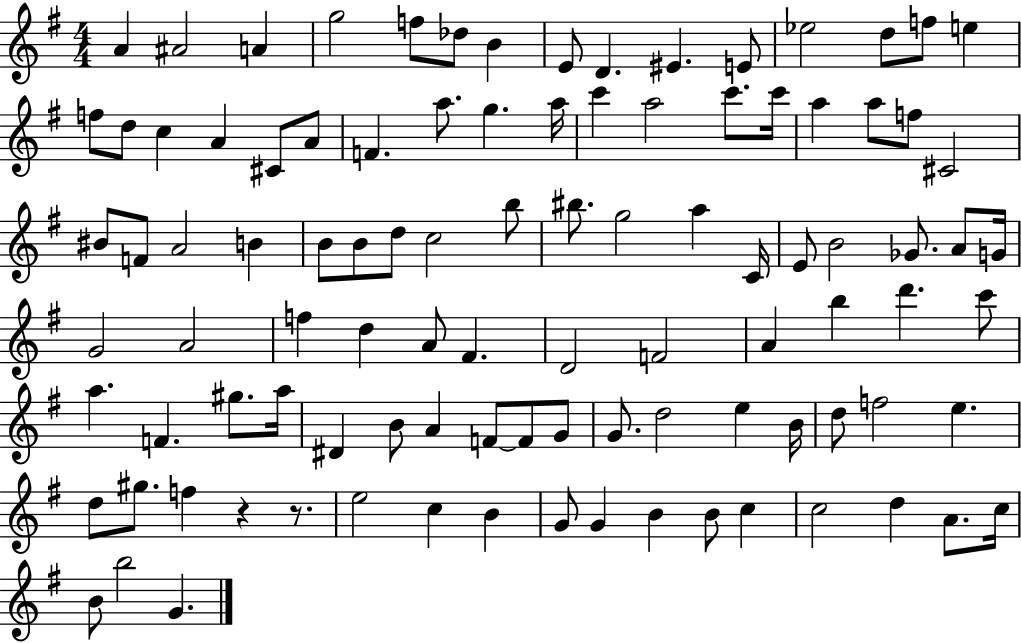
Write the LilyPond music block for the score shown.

{
  \clef treble
  \numericTimeSignature
  \time 4/4
  \key g \major
  a'4 ais'2 a'4 | g''2 f''8 des''8 b'4 | e'8 d'4. eis'4. e'8 | ees''2 d''8 f''8 e''4 | \break f''8 d''8 c''4 a'4 cis'8 a'8 | f'4. a''8. g''4. a''16 | c'''4 a''2 c'''8. c'''16 | a''4 a''8 f''8 cis'2 | \break bis'8 f'8 a'2 b'4 | b'8 b'8 d''8 c''2 b''8 | bis''8. g''2 a''4 c'16 | e'8 b'2 ges'8. a'8 g'16 | \break g'2 a'2 | f''4 d''4 a'8 fis'4. | d'2 f'2 | a'4 b''4 d'''4. c'''8 | \break a''4. f'4. gis''8. a''16 | dis'4 b'8 a'4 f'8~ f'8 g'8 | g'8. d''2 e''4 b'16 | d''8 f''2 e''4. | \break d''8 gis''8. f''4 r4 r8. | e''2 c''4 b'4 | g'8 g'4 b'4 b'8 c''4 | c''2 d''4 a'8. c''16 | \break b'8 b''2 g'4. | \bar "|."
}